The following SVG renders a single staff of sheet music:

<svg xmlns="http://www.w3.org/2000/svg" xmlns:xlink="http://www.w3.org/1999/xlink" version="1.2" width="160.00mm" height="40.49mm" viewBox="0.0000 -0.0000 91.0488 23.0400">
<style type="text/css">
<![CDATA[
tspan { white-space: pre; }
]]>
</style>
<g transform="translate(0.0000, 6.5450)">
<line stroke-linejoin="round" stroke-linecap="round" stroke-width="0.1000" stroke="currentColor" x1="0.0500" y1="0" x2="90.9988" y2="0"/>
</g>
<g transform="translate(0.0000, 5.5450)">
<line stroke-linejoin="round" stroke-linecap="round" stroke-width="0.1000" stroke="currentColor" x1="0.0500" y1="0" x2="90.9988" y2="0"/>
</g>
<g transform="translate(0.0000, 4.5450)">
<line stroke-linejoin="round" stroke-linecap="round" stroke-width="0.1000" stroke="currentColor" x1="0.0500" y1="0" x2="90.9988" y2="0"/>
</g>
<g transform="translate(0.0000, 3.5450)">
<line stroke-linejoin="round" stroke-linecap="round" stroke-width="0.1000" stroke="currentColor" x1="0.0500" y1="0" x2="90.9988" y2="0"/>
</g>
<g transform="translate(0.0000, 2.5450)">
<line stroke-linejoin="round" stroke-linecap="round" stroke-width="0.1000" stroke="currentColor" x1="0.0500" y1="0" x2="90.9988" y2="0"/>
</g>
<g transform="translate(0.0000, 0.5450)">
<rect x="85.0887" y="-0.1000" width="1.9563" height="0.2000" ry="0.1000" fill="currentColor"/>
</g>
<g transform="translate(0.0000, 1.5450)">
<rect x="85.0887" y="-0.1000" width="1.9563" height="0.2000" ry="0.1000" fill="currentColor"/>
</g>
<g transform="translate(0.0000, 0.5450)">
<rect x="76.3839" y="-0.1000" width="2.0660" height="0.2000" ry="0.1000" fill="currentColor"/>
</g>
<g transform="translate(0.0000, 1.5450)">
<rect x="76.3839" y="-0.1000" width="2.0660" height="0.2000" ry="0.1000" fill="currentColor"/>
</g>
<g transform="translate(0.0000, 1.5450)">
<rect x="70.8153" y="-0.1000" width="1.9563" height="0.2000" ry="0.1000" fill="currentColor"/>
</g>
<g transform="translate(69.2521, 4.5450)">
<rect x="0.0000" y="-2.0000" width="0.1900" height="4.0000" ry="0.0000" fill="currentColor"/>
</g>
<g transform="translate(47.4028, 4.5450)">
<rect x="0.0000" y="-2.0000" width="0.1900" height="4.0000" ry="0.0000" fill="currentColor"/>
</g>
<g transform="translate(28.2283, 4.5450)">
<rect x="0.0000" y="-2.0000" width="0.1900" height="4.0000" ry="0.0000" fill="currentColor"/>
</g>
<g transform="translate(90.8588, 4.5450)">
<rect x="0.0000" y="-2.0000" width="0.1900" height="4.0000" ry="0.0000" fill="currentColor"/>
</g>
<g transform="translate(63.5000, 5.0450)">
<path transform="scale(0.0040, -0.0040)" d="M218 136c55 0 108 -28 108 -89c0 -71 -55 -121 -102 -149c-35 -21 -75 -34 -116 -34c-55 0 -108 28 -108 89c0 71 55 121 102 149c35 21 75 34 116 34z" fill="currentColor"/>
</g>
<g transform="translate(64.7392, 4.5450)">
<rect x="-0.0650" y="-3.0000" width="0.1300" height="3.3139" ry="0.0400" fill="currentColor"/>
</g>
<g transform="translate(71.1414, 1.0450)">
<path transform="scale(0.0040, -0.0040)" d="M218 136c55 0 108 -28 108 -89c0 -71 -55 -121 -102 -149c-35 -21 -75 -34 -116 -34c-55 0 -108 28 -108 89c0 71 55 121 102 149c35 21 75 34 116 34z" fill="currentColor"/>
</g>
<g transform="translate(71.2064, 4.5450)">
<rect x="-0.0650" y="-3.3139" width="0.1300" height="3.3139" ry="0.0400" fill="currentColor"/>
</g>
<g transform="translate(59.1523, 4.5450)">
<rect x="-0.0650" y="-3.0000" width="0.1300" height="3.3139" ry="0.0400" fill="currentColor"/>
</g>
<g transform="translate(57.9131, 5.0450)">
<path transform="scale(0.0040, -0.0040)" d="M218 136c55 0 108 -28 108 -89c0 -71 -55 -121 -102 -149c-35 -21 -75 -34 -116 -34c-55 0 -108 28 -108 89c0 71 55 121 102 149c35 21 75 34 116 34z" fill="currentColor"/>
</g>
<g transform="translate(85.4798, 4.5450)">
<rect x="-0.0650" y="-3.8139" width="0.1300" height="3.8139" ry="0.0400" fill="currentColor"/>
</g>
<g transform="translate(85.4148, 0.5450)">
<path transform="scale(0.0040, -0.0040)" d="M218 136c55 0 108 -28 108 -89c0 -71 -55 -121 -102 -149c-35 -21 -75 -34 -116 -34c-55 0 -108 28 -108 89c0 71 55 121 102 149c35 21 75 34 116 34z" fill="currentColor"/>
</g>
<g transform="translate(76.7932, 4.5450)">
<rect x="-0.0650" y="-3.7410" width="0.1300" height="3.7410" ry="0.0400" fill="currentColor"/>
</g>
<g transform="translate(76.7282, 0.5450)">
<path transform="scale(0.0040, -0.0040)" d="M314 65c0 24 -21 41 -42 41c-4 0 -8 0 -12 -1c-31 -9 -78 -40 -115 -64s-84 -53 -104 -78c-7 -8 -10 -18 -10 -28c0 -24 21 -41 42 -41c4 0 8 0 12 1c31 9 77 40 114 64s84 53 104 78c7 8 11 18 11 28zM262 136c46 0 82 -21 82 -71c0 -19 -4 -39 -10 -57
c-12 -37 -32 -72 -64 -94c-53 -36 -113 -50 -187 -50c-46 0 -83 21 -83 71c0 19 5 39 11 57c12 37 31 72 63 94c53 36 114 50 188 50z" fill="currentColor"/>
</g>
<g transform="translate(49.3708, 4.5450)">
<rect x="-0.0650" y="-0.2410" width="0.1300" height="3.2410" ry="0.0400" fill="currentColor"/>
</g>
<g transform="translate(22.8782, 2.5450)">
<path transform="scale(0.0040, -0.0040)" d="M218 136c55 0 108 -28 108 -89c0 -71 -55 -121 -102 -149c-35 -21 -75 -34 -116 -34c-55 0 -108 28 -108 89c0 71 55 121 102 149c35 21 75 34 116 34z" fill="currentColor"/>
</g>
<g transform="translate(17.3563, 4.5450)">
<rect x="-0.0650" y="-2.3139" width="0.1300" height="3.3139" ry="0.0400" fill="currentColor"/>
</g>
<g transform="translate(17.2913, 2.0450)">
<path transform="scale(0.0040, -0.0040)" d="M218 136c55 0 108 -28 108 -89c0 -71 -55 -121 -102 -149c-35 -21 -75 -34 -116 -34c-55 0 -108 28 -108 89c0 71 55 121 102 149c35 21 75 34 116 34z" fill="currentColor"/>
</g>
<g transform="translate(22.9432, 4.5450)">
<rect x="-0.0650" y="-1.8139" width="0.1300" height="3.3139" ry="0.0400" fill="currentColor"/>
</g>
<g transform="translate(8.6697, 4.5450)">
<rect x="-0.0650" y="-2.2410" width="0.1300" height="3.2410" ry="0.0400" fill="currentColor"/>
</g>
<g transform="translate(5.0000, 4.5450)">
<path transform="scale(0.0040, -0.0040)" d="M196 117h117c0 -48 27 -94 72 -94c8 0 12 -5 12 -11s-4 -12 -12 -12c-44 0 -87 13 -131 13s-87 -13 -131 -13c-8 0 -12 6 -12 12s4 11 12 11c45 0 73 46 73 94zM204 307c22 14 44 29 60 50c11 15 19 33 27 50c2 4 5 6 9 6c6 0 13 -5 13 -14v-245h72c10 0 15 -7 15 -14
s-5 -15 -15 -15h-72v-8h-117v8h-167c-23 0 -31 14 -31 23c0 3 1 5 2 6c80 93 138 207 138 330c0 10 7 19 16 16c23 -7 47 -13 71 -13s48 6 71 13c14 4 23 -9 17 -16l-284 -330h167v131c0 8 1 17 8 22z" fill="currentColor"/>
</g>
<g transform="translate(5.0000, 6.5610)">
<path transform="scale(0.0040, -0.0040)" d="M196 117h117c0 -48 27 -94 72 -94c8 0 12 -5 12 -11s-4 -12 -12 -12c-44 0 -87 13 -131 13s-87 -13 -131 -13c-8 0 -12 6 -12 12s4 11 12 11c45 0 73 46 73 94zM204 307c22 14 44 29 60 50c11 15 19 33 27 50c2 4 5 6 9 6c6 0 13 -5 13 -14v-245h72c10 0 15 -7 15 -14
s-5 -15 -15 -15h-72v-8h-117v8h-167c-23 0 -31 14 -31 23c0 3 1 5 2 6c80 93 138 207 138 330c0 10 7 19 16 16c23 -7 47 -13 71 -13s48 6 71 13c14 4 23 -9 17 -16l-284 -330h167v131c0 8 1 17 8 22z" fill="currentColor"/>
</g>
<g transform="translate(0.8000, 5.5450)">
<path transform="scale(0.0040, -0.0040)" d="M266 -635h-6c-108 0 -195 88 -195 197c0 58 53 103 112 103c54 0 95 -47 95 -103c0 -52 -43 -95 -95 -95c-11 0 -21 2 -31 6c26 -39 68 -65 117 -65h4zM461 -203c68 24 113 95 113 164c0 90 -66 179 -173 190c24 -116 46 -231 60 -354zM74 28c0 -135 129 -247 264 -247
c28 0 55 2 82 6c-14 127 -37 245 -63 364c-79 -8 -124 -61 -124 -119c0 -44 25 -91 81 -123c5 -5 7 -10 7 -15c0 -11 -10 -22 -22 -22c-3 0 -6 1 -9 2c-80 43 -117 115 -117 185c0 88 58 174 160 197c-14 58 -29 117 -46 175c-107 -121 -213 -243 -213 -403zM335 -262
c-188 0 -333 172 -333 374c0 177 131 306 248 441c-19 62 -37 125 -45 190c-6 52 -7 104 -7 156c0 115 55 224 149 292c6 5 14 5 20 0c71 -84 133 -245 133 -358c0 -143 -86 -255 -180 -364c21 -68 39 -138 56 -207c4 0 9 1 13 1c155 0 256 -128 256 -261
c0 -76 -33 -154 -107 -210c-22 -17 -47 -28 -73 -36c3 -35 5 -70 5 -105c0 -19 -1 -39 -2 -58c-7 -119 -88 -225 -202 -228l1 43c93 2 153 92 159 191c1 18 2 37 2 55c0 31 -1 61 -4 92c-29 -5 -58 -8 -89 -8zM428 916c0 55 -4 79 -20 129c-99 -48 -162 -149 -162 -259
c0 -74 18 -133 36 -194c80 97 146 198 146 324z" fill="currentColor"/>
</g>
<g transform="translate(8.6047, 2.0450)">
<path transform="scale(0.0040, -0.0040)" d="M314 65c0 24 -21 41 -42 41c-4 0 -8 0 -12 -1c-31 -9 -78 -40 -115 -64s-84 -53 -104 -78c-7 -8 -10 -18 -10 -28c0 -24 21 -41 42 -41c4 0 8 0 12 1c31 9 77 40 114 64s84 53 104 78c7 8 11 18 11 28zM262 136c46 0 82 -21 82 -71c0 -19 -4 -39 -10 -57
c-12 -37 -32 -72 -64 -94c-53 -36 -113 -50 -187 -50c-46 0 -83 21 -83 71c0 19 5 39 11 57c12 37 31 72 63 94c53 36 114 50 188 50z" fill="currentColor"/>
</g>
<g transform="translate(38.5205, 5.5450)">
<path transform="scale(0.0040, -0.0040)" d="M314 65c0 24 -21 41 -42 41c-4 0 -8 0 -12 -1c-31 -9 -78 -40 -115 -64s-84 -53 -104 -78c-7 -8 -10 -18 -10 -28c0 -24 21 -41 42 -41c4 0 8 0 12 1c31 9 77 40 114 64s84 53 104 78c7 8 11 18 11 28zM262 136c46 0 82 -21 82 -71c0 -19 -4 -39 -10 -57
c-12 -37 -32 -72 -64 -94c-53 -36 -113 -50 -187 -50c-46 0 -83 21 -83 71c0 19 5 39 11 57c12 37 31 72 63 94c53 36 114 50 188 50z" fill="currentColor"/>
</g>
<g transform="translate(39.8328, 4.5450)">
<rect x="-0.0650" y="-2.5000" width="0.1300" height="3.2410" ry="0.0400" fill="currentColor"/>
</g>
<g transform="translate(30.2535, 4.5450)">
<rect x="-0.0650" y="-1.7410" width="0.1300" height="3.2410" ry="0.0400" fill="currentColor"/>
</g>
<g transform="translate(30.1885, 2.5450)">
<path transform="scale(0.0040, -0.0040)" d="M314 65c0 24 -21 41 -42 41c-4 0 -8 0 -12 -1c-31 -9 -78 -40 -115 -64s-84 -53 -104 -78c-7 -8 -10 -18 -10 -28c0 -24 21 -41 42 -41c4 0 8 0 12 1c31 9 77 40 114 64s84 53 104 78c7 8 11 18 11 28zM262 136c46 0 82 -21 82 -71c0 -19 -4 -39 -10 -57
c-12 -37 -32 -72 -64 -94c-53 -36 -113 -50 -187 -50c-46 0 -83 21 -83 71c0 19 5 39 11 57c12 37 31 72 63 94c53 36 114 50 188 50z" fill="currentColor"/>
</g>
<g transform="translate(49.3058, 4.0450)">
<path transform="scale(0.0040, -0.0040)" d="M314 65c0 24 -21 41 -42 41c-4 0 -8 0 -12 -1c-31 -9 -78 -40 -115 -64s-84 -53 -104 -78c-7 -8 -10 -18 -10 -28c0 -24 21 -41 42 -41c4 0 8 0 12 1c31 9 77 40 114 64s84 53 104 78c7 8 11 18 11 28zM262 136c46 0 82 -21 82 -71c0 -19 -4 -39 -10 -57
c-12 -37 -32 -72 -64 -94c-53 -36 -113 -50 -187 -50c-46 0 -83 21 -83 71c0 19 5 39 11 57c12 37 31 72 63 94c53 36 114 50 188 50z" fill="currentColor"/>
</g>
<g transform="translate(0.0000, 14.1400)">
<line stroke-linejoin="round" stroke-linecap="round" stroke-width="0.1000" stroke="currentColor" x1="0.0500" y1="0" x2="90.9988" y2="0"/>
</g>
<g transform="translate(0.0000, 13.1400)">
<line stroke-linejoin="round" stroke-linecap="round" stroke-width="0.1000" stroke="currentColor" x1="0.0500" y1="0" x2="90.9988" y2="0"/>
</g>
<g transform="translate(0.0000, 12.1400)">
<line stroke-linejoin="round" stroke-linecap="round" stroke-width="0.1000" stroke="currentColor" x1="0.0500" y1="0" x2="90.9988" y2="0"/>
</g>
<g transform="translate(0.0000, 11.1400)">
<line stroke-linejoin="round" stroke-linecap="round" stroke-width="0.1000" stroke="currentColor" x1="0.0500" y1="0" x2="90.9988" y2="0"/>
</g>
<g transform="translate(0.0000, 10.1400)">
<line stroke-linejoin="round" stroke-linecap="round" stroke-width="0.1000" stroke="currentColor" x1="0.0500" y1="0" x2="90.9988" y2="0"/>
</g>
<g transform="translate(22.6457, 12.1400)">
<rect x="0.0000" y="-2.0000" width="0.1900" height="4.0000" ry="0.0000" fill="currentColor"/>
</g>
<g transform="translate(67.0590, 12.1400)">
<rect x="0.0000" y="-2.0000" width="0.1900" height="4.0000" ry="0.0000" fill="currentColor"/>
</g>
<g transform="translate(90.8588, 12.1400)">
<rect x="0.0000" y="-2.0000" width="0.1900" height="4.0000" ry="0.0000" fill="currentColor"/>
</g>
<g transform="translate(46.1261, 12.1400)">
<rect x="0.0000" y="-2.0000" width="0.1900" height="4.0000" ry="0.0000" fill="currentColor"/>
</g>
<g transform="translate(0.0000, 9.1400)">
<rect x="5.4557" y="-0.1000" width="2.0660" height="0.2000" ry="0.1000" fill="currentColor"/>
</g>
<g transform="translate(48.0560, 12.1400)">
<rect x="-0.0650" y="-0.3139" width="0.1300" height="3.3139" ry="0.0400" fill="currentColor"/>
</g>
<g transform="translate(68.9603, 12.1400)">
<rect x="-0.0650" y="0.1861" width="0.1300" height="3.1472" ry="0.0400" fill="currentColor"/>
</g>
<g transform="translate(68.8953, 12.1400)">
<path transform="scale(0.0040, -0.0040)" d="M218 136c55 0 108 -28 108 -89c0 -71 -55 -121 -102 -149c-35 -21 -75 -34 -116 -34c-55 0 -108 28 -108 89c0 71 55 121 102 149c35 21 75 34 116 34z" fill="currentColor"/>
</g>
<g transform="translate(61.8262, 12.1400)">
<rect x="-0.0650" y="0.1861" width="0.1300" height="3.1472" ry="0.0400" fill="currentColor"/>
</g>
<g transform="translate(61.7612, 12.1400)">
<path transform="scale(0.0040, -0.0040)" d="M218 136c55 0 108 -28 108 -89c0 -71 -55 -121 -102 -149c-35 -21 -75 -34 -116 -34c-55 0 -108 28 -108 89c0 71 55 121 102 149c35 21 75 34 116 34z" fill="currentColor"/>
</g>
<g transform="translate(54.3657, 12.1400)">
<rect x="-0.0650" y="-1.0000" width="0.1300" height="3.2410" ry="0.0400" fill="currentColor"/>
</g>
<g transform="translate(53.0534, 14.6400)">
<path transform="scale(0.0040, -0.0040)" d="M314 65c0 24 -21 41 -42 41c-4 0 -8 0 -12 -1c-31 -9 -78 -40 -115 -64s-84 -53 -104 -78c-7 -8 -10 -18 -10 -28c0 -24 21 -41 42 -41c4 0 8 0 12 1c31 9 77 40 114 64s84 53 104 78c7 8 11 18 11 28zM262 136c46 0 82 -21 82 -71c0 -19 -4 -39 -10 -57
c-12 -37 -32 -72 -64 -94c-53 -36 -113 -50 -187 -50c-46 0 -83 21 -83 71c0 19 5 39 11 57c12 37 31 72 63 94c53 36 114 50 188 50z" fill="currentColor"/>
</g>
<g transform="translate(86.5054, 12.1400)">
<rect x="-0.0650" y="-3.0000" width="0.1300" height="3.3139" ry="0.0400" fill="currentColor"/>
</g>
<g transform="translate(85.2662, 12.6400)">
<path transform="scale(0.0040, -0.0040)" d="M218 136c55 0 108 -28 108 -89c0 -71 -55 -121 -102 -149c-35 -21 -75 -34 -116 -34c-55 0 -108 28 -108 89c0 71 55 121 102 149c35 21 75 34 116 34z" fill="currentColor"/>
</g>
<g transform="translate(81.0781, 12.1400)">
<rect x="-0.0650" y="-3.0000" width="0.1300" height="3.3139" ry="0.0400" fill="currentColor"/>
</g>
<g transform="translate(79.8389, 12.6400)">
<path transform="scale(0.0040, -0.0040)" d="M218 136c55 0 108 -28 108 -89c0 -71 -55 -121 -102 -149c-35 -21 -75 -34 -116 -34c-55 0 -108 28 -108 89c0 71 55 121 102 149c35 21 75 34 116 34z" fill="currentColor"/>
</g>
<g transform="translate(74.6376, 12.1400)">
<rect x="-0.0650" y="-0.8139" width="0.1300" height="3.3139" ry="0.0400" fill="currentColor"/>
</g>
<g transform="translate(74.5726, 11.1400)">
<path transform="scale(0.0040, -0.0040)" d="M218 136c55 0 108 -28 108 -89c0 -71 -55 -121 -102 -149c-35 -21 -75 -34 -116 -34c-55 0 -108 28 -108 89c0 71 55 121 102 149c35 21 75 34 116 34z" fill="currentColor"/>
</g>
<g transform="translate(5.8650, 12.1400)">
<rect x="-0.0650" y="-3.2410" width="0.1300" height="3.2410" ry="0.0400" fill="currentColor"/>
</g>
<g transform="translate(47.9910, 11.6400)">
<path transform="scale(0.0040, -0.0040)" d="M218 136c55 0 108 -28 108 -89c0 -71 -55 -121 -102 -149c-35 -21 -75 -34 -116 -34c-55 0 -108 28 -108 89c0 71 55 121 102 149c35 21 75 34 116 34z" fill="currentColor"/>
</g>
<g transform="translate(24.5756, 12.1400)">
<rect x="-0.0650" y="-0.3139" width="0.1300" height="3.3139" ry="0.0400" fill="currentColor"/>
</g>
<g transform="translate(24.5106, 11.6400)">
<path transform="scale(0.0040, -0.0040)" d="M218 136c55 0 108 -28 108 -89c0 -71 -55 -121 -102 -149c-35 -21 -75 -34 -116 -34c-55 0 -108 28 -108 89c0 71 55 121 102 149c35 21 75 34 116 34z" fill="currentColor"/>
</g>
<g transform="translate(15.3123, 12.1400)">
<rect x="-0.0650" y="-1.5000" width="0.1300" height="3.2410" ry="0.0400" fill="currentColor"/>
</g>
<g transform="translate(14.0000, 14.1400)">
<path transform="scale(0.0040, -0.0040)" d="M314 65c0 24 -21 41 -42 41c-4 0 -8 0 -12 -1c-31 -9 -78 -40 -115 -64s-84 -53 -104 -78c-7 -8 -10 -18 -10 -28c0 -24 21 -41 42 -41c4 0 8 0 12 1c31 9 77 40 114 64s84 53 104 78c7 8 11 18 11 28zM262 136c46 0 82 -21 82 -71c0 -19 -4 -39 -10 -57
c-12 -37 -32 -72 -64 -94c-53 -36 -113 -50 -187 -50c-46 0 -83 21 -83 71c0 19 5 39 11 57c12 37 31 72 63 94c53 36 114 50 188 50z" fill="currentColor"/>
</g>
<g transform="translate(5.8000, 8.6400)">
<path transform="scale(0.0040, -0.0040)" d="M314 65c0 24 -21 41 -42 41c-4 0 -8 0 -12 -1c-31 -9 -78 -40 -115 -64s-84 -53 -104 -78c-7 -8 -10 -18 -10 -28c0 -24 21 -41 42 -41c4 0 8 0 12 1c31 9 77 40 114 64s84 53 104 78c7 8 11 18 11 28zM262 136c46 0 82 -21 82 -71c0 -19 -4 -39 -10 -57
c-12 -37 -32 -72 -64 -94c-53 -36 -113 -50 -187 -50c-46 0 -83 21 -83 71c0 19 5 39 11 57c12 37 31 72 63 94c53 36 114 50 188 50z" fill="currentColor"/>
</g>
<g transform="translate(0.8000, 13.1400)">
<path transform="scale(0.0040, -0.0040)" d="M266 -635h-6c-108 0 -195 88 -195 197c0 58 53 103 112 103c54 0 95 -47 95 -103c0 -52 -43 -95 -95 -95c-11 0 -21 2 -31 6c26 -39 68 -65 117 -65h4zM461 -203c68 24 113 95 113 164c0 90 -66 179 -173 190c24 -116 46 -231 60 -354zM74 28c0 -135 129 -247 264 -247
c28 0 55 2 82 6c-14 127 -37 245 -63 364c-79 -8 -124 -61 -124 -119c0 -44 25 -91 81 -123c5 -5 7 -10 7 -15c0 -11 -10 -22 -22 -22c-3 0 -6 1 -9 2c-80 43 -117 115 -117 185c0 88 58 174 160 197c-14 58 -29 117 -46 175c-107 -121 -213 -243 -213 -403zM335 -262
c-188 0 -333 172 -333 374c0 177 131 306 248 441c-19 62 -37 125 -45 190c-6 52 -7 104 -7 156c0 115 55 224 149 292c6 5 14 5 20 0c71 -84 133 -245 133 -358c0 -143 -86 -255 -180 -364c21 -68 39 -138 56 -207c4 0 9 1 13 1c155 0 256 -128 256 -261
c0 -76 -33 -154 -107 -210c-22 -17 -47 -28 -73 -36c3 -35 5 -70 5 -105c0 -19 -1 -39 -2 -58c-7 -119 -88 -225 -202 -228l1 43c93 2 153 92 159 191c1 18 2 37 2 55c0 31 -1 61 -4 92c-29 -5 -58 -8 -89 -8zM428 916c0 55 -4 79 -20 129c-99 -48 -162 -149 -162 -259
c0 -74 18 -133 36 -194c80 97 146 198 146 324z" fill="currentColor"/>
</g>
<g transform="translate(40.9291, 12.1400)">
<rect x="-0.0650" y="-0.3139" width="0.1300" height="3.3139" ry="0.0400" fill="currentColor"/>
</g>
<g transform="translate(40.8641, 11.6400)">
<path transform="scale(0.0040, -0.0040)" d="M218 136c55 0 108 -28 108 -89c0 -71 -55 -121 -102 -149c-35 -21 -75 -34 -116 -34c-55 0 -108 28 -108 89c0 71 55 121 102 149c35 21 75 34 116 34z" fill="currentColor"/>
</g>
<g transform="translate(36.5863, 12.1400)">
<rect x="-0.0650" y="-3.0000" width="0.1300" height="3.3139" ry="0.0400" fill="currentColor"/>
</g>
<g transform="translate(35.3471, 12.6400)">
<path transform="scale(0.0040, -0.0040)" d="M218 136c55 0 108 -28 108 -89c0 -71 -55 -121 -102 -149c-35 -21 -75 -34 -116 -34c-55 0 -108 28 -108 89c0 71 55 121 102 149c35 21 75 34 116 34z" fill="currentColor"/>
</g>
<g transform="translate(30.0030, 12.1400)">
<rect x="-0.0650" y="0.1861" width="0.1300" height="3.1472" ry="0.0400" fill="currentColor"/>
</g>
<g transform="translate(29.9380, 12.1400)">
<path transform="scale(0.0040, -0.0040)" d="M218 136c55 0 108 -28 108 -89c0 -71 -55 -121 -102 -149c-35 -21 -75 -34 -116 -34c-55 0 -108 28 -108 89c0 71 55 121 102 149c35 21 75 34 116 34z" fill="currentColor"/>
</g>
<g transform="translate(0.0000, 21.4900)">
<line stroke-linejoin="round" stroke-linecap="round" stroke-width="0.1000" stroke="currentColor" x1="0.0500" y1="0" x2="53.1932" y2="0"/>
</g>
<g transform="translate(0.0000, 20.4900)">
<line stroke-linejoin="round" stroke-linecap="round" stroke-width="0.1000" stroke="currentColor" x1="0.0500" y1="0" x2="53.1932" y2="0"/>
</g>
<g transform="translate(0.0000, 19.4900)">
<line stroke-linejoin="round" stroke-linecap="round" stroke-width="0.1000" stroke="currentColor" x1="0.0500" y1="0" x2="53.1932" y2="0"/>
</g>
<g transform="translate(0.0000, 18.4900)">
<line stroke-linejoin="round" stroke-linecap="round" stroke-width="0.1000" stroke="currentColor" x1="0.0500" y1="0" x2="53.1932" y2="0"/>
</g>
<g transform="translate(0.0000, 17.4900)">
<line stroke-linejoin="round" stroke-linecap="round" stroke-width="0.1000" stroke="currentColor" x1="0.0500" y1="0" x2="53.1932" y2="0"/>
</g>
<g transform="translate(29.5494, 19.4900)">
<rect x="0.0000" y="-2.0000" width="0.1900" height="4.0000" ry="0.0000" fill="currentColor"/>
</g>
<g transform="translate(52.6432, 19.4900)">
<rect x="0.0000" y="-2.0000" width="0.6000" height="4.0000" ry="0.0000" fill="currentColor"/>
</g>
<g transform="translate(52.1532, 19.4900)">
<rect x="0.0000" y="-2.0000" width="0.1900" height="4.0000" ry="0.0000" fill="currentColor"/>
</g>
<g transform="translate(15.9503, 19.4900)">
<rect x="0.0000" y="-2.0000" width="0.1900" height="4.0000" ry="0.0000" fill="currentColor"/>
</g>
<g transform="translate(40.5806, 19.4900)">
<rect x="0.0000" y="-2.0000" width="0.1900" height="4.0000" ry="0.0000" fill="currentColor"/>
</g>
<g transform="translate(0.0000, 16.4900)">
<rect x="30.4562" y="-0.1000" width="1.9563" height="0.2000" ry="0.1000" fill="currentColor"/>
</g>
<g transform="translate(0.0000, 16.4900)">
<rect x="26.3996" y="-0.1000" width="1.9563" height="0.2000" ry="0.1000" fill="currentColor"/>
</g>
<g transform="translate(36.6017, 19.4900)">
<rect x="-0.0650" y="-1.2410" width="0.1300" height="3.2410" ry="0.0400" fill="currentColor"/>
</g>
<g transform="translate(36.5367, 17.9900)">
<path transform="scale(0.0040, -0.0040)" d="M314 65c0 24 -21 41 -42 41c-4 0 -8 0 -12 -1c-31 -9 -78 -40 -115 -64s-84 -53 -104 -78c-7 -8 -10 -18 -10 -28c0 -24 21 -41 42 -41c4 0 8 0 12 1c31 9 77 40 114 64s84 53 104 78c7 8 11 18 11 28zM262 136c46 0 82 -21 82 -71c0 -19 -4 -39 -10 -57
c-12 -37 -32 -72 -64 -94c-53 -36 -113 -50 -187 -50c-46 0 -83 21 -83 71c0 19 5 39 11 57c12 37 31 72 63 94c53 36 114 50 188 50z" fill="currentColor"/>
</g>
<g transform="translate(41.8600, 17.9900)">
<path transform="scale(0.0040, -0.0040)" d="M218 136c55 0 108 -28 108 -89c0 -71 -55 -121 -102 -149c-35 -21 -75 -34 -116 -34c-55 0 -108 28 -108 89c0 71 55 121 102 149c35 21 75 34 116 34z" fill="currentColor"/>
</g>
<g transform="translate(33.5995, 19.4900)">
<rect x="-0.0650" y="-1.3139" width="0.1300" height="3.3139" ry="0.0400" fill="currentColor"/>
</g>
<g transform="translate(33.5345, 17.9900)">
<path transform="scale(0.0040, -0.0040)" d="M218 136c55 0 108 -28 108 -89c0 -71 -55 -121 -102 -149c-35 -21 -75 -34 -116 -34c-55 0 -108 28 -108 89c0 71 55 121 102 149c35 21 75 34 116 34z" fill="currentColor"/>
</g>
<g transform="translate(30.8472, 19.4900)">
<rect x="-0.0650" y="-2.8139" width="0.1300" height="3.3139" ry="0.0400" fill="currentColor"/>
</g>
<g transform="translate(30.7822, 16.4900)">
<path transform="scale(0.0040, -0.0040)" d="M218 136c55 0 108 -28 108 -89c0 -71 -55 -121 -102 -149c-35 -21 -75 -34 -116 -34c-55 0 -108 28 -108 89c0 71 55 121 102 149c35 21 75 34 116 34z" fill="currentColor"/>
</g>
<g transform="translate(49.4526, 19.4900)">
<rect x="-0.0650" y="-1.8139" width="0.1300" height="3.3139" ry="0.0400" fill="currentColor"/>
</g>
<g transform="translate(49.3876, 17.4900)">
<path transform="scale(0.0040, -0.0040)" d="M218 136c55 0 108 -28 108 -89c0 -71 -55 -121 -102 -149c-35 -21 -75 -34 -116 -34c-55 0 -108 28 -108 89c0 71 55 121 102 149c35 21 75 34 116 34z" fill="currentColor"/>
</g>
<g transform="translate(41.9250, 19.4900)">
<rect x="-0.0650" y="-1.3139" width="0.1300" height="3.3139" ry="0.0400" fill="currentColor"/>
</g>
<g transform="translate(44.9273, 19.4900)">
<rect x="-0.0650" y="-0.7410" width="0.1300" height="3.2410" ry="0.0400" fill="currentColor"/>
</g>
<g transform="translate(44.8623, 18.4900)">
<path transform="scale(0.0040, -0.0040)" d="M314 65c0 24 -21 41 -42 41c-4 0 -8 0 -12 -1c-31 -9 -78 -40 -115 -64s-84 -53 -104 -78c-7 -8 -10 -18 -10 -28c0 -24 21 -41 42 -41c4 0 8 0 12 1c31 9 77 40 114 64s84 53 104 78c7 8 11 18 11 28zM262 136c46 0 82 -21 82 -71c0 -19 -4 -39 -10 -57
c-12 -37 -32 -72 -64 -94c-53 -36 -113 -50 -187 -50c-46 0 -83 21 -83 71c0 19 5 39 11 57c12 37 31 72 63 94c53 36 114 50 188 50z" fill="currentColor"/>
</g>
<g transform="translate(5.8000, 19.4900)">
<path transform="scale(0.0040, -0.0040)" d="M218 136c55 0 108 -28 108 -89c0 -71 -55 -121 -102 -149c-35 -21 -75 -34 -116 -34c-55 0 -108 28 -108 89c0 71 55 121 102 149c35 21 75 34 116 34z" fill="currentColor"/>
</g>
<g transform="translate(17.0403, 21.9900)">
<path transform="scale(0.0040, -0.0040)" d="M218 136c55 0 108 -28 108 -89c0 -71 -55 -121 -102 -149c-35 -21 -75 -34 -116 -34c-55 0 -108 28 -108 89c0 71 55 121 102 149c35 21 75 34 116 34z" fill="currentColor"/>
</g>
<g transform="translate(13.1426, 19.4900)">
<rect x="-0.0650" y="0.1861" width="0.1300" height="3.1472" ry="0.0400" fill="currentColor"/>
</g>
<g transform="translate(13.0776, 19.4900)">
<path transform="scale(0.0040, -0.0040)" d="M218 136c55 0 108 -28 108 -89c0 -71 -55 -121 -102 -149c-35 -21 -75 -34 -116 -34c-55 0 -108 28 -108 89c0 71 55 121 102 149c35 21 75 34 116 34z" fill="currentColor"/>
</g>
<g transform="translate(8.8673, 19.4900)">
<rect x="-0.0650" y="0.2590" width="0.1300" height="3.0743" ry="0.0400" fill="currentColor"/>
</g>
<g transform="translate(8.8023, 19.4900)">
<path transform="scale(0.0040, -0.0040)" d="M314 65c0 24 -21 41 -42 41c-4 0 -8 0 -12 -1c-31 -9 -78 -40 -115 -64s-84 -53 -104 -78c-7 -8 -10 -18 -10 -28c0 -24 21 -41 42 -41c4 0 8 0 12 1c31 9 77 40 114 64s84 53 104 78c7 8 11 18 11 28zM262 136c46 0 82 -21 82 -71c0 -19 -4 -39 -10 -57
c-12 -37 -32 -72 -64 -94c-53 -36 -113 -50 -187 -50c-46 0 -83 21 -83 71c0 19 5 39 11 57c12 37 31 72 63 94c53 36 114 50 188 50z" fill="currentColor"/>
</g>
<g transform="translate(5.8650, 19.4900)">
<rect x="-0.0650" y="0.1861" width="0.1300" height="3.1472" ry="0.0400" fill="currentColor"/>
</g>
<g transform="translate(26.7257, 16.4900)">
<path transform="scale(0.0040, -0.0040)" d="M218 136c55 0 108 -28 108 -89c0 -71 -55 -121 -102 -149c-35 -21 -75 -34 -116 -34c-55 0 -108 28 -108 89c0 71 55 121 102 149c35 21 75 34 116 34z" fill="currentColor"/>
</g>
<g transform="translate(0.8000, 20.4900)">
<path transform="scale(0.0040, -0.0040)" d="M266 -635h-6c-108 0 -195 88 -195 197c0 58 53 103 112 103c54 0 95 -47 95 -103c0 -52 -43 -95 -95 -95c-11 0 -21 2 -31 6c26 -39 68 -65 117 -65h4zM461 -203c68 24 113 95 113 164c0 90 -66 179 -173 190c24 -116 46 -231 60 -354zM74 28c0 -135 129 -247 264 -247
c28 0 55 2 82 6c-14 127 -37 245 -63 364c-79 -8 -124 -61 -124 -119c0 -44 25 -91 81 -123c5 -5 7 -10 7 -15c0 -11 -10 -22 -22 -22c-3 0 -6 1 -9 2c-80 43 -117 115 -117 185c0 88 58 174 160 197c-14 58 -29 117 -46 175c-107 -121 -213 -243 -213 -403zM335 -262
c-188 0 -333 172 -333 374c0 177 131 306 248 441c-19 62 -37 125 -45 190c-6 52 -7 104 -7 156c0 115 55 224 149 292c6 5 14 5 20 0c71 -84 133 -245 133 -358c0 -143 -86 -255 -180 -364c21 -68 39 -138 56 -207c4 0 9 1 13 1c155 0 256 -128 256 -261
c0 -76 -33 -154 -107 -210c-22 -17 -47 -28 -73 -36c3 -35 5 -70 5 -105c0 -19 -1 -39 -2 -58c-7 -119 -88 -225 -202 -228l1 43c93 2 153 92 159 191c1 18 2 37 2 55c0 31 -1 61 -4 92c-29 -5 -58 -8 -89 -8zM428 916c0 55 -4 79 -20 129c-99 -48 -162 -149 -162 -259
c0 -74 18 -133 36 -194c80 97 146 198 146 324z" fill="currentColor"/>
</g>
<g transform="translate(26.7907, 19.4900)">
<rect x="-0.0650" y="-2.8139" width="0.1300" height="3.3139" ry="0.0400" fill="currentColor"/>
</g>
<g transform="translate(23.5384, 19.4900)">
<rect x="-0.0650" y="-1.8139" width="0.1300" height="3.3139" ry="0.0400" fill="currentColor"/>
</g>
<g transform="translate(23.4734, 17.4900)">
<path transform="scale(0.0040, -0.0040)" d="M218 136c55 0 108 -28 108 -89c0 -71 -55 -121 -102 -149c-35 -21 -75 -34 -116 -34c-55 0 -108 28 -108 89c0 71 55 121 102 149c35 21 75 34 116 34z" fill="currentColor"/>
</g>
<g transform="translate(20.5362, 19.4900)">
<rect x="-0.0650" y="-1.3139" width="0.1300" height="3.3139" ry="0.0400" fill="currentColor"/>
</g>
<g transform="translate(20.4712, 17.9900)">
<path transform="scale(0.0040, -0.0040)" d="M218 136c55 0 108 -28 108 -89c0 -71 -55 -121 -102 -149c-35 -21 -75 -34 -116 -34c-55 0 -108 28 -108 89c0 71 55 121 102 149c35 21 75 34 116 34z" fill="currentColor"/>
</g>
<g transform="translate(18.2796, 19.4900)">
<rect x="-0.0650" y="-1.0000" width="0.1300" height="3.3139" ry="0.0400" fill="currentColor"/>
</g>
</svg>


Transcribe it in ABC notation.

X:1
T:
M:4/4
L:1/8
K:C
g4 g2 f2 | f4 G4 | c4 A2 A2 | b2 c'4 c'2 |
b4 E4 | c2 B2 A2 c2 | c2 D4 B2 | B2 d2 A2 A2 |
B2 B4 B2 | D2 e2 f2 a2 | a2 e2 e4 | e2 d4 f2 |]